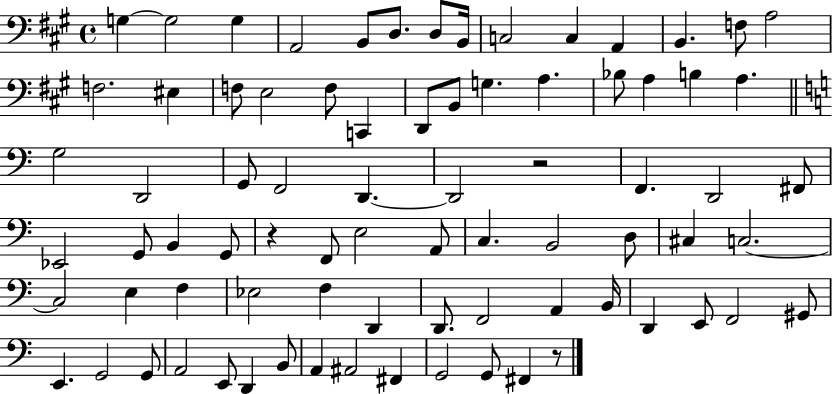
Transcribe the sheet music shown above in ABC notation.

X:1
T:
M:C
L:1/8
K:A clef=bass
=G,2- =G,4 =G,2 | A,,4 B,, D,3/2 D, B,,/2 | =C,4 =C,2 A,,2 | B,,3 =F, A,4 |
=F,6 ^E,2 | =F, E,4 =F, =C,,2 | D,, B,, =G,3 A,3 | _B, A,2 =B,2 A,3 ||
K:Am clef=bass
G,4 D,,4 | G,, F,,4 D,,3- | D,,4 z4 | F,,3 D,,4 ^F,, |
_E,,4 G,, B,,2 G,, | z2 F,, E,4 A,, | C,3 B,,4 D, | ^C,2 =C,6- |
C,4 E,2 F,2 | _E,4 F,2 D,,2 | D,,3/2 F,,4 A,,2 B,,/2 | D,,2 E,, F,,4 ^G,, |
E,,3 G,,4 G,, | A,,4 E,, D,,2 B,, | A,,2 ^A,,4 ^F,,2 | G,,4 G,, ^F,,2 z |]